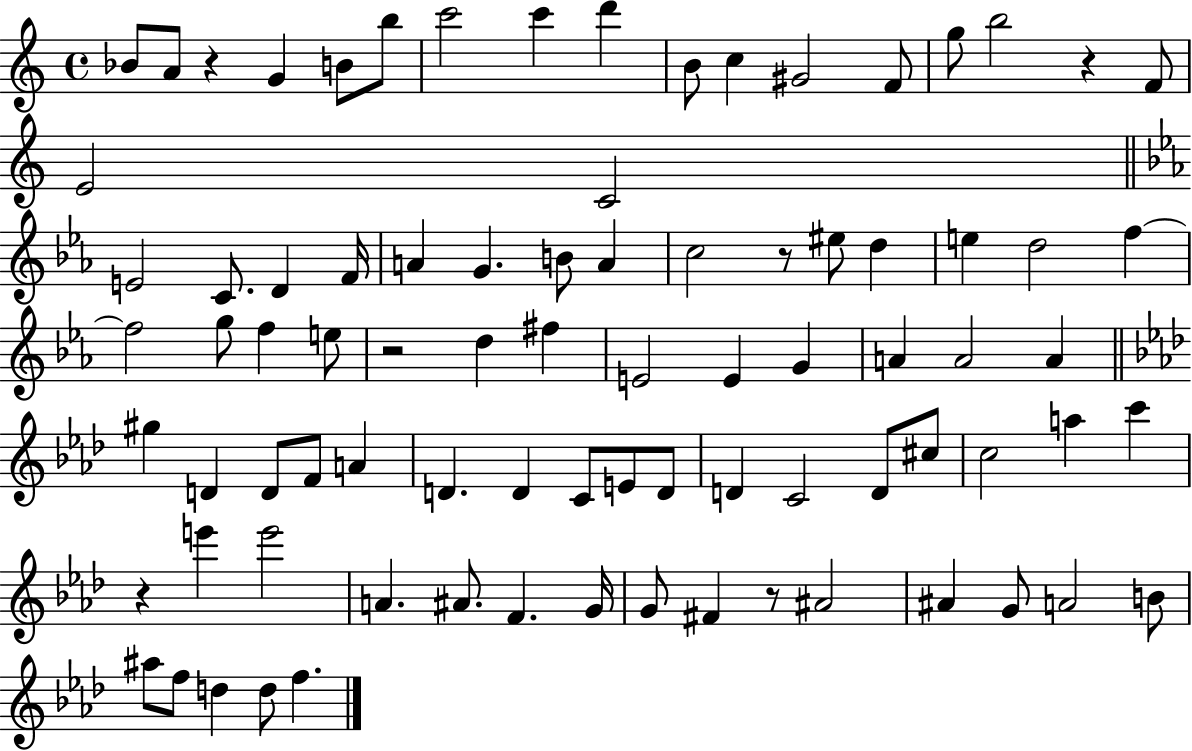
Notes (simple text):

Bb4/e A4/e R/q G4/q B4/e B5/e C6/h C6/q D6/q B4/e C5/q G#4/h F4/e G5/e B5/h R/q F4/e E4/h C4/h E4/h C4/e. D4/q F4/s A4/q G4/q. B4/e A4/q C5/h R/e E#5/e D5/q E5/q D5/h F5/q F5/h G5/e F5/q E5/e R/h D5/q F#5/q E4/h E4/q G4/q A4/q A4/h A4/q G#5/q D4/q D4/e F4/e A4/q D4/q. D4/q C4/e E4/e D4/e D4/q C4/h D4/e C#5/e C5/h A5/q C6/q R/q E6/q E6/h A4/q. A#4/e. F4/q. G4/s G4/e F#4/q R/e A#4/h A#4/q G4/e A4/h B4/e A#5/e F5/e D5/q D5/e F5/q.